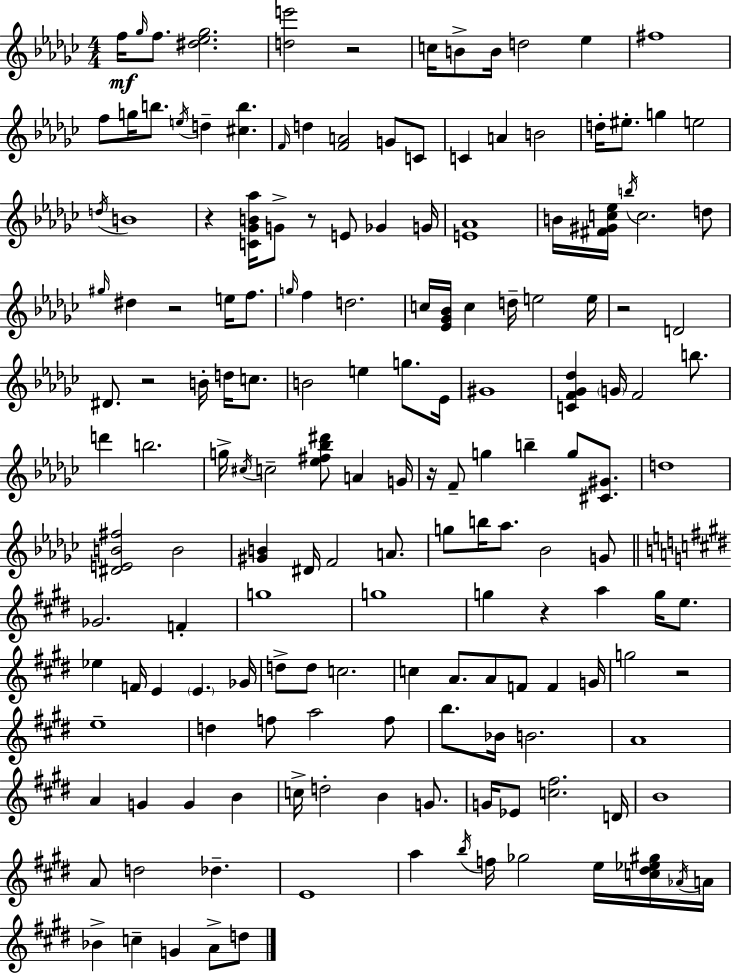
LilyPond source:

{
  \clef treble
  \numericTimeSignature
  \time 4/4
  \key ees \minor
  f''16\mf \grace { ges''16 } f''8. <dis'' ees'' ges''>2. | <d'' e'''>2 r2 | c''16 b'8-> b'16 d''2 ees''4 | fis''1 | \break f''8 g''16 b''8. \acciaccatura { e''16 } d''4-- <cis'' b''>4. | \grace { f'16 } d''4 <f' a'>2 g'8 c'8 | c'4 a'4 b'2 | d''16-. eis''8.-. g''4 e''2 | \break \acciaccatura { d''16 } b'1 | r4 <c' ges' b' aes''>16 g'8-> r8 e'8 ges'4 g'16 | <e' aes'>1 | b'16 <fis' gis' c'' ees''>16 \acciaccatura { b''16 } c''2. d''8 | \break \grace { gis''16 } dis''4 r2 e''16 f''8. | \grace { g''16 } f''4 d''2. | c''16 <ees' ges' bes'>16 c''4 d''16-- e''2 e''16 | r2 d'2 | \break dis'8. r2 b'16-. d''16 c''8. | b'2 e''4 g''8. ees'16 | gis'1 | <c' f' ges' des''>4 \parenthesize g'16 f'2 b''8. | \break d'''4 b''2. | g''16-> \acciaccatura { cis''16 } c''2-- <ees'' fis'' bes'' dis'''>8 a'4 g'16 | r16 f'8-- g''4 b''4-- g''8 <cis' gis'>8. | d''1 | \break <dis' e' b' fis''>2 b'2 | <gis' b'>4 dis'16 f'2 a'8. | g''8 b''16 aes''8. bes'2 g'8 | \bar "||" \break \key e \major ges'2. f'4-. | g''1 | g''1 | g''4 r4 a''4 g''16 e''8. | \break ees''4 f'16 e'4 \parenthesize e'4. ges'16 | d''8-> d''8 c''2. | c''4 a'8. a'8 f'8 f'4 g'16 | g''2 r2 | \break e''1-- | d''4 f''8 a''2 f''8 | b''8. bes'16 b'2. | a'1 | \break a'4 g'4 g'4 b'4 | c''16-> d''2-. b'4 g'8. | g'16 ees'8 <c'' fis''>2. d'16 | b'1 | \break a'8 d''2 des''4.-- | e'1 | a''4 \acciaccatura { b''16 } f''16 ges''2 e''16 <c'' dis'' ees'' gis''>16 \acciaccatura { aes'16 } a'16 | bes'4-> c''4-- g'4 a'8-> d''8 | \break \bar "|."
}